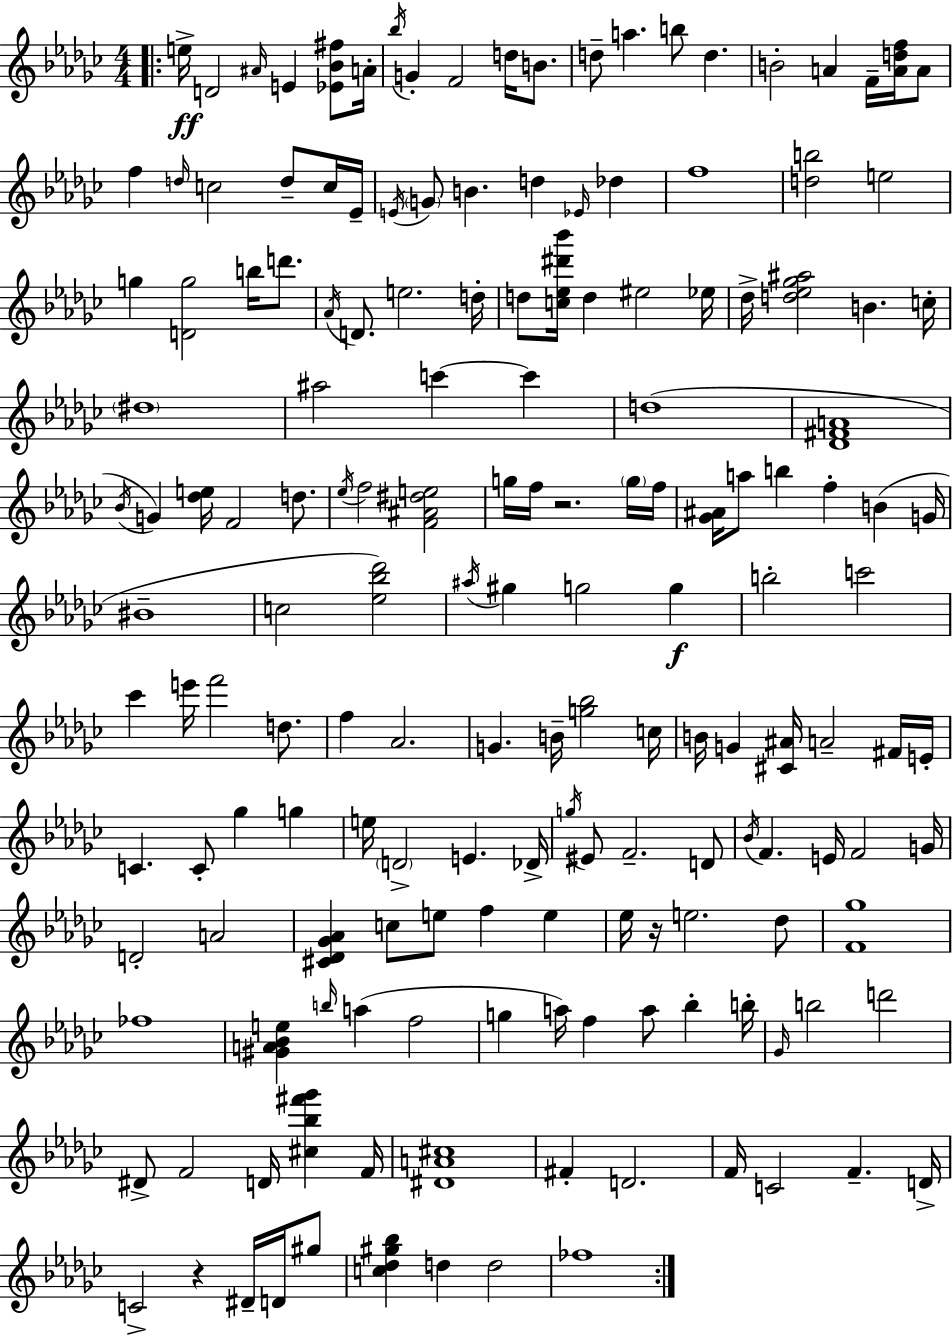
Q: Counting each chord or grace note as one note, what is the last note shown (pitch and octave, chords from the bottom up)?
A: Fb5